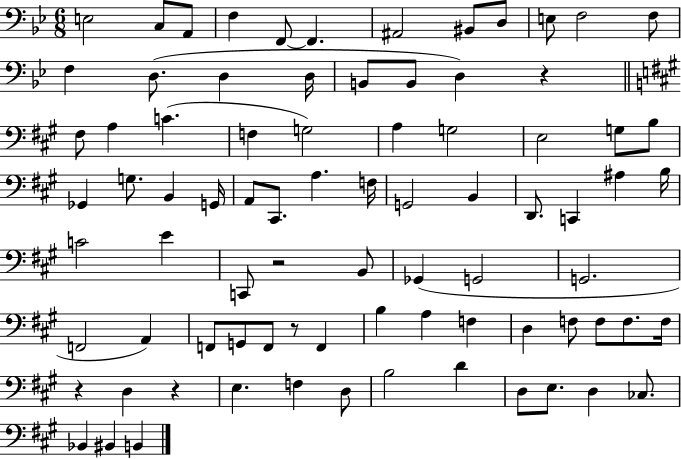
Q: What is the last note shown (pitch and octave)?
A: B2